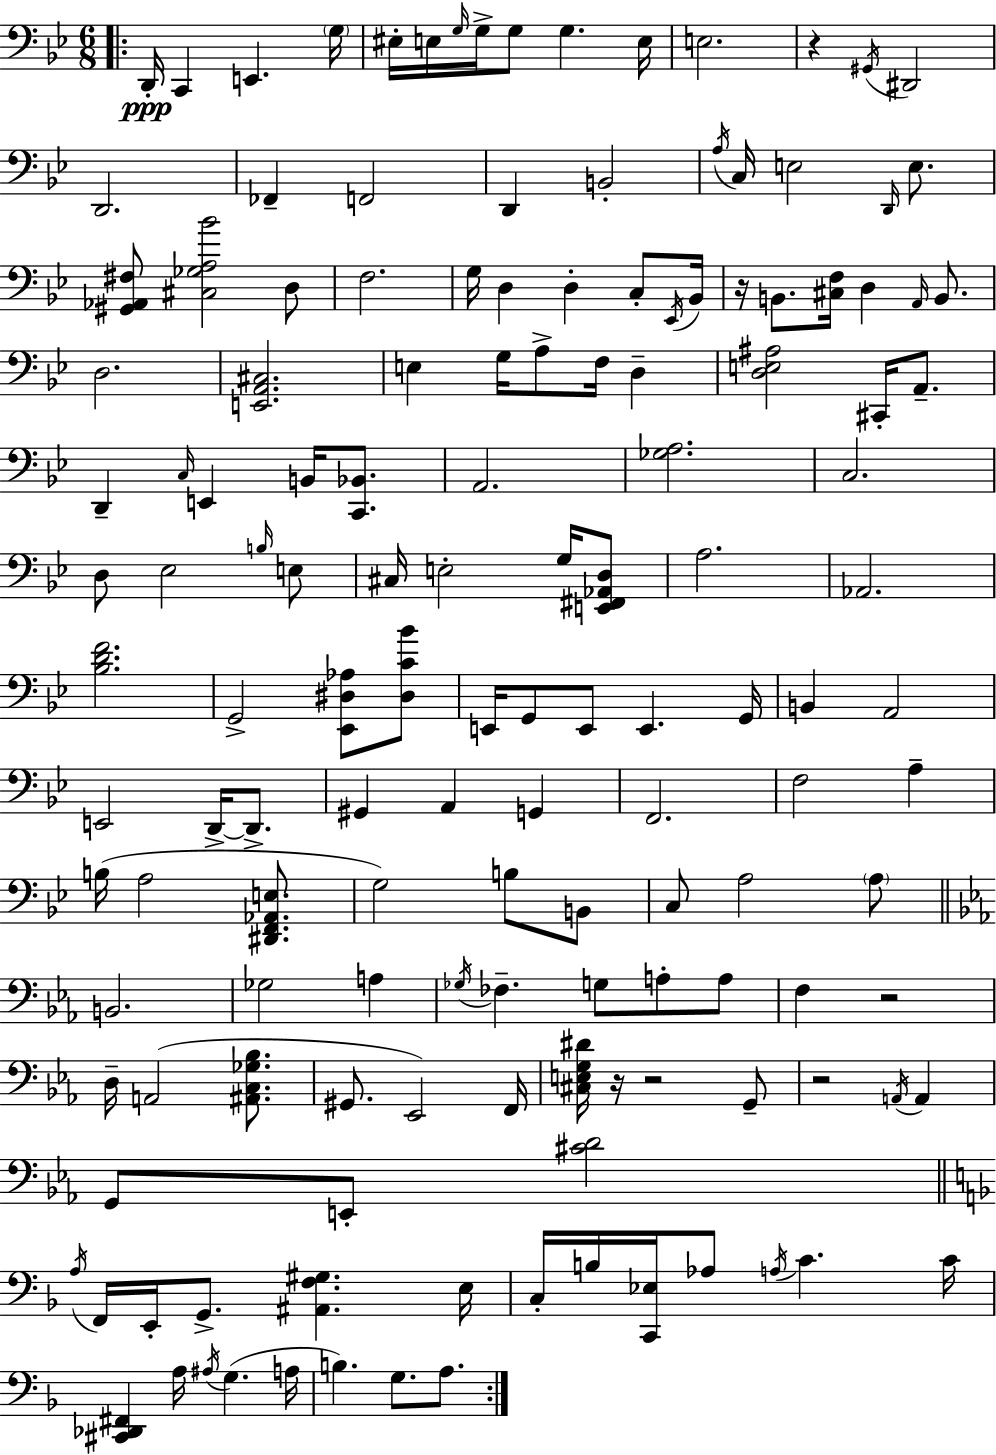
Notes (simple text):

D2/s C2/q E2/q. G3/s E#3/s E3/s {G3/s} G3/s G3/e G3/q. E3/s E3/h. R/q {G#2/s} D#2/h D2/h. Fb2/q F2/h D2/q B2/h {A3/s} C3/s E3/h {D2/s} E3/e. [G#2,Ab2,F#3]/e [C#3,Gb3,A3,Bb4]/h D3/e F3/h. G3/s D3/q D3/q C3/e {Eb2/s} Bb2/s R/s B2/e. [C#3,F3]/s D3/q {A2/s} B2/e. D3/h. [E2,A2,C#3]/h. E3/q G3/s A3/e F3/s D3/q [D3,E3,A#3]/h C#2/s A2/e. D2/q {C3/s} E2/q B2/s [C2,Bb2]/e. A2/h. [Gb3,A3]/h. C3/h. D3/e Eb3/h {B3/s} E3/e C#3/s E3/h G3/s [E2,F#2,Ab2,D3]/e A3/h. Ab2/h. [Bb3,D4,F4]/h. G2/h [Eb2,D#3,Ab3]/e [D#3,C4,Bb4]/e E2/s G2/e E2/e E2/q. G2/s B2/q A2/h E2/h D2/s D2/e. G#2/q A2/q G2/q F2/h. F3/h A3/q B3/s A3/h [D#2,F2,Ab2,E3]/e. G3/h B3/e B2/e C3/e A3/h A3/e B2/h. Gb3/h A3/q {Gb3/s} Fb3/q. G3/e A3/e A3/e F3/q R/h D3/s A2/h [A#2,C3,Gb3,Bb3]/e. G#2/e. Eb2/h F2/s [C#3,E3,G3,D#4]/s R/s R/h G2/e R/h {A2/s} A2/q G2/e E2/e [C#4,D4]/h {A3/s} F2/s E2/s G2/e. [A#2,F3,G#3]/q. E3/s C3/s B3/s [C2,Eb3]/s Ab3/e {A3/s} C4/q. C4/s [C#2,Db2,F#2]/q A3/s {A#3/s} G3/q. A3/s B3/q. G3/e. A3/e.